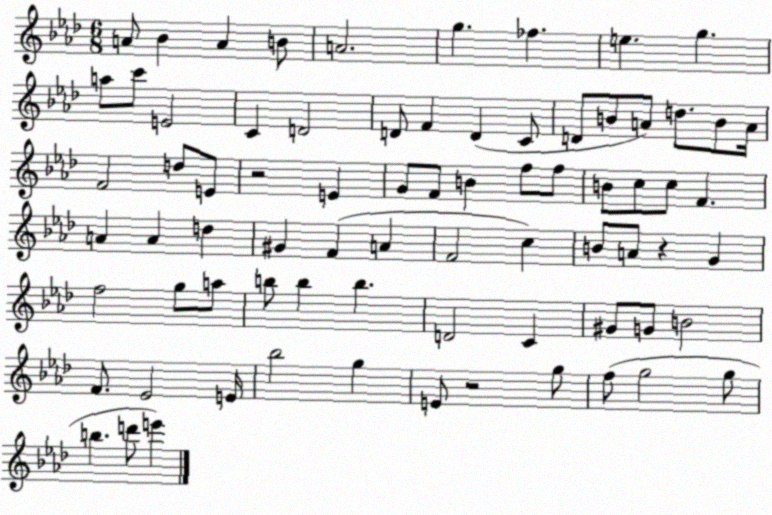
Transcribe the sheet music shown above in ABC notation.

X:1
T:
M:6/8
L:1/8
K:Ab
=A B2 =A2 =B | =A6 | g3 _f3 | =e3 g3 |
=a c' =E4 | C2 =D4 | =D F2 (=D2 C | =D =B =A) =d3/2 =B =A/2 |
F4 =d =E | z4 =E2 | G F =B2 f f | =B c c F3 |
=A2 =A2 =d2 | ^G2 (F2 =A2 | F4 c2) | =B =A z2 G2 |
f4 g =a | =b =b2 =b3 | =D4 C2 | ^G =G =B4 |
F3/2 E4 =E/2 | b4 g2 | =E z4 g | (f g4 g |
=b3 =d' =e'2) |]